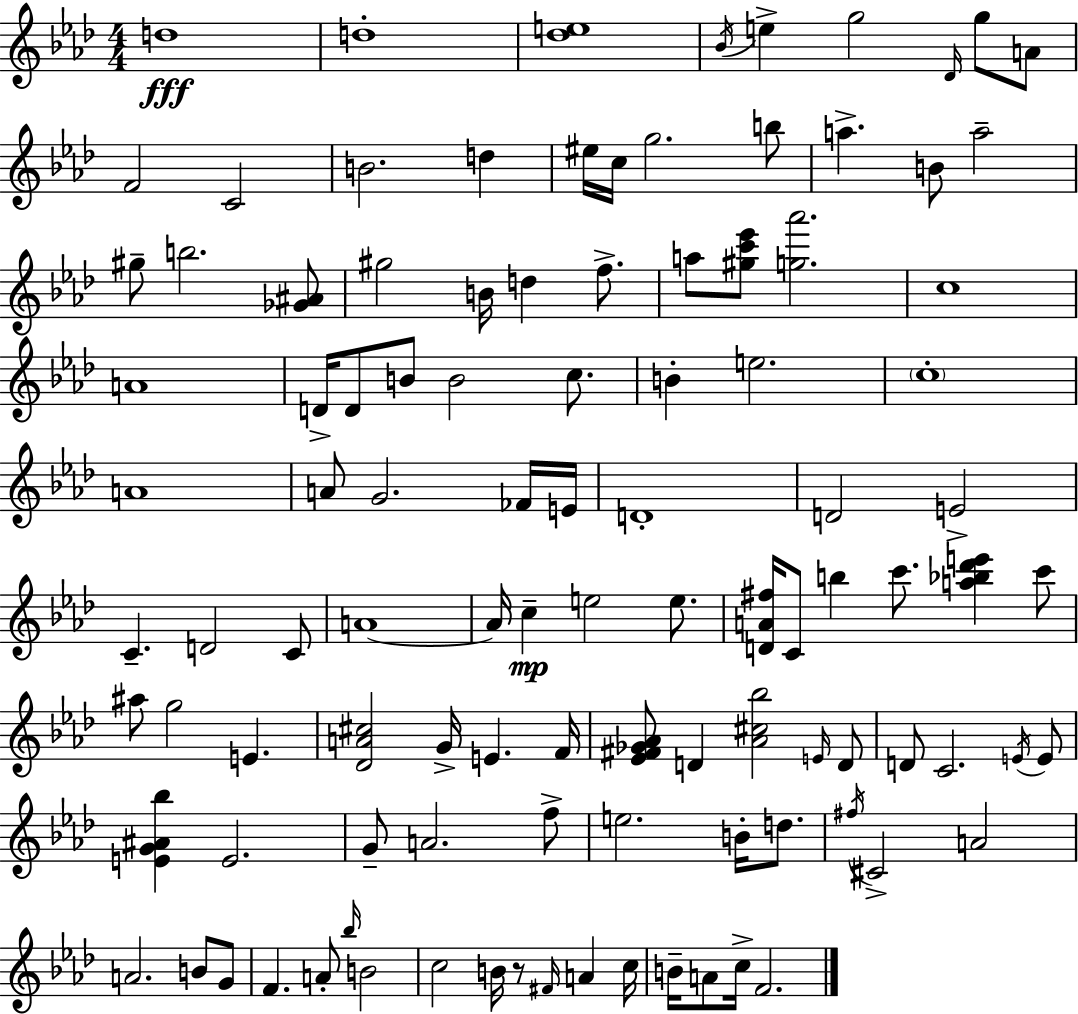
D5/w D5/w [Db5,E5]/w {Bb4/s} E5/q G5/h {Db4/s} G5/e A4/e F4/h C4/h B4/h. D5/q E#5/s C5/s G5/h. B5/e A5/q. B4/e A5/h G#5/e B5/h. [Gb4,A#4]/e G#5/h B4/s D5/q F5/e. A5/e [G#5,C6,Eb6]/e [G5,Ab6]/h. C5/w A4/w D4/s D4/e B4/e B4/h C5/e. B4/q E5/h. C5/w A4/w A4/e G4/h. Fb4/s E4/s D4/w D4/h E4/h C4/q. D4/h C4/e A4/w A4/s C5/q E5/h E5/e. [D4,A4,F#5]/s C4/e B5/q C6/e. [A5,Bb5,Db6,E6]/q C6/e A#5/e G5/h E4/q. [Db4,A4,C#5]/h G4/s E4/q. F4/s [Eb4,F#4,Gb4,Ab4]/e D4/q [Ab4,C#5,Bb5]/h {E4/s} D4/e D4/e C4/h. {E4/s} E4/e [E4,G4,A#4,Bb5]/q E4/h. G4/e A4/h. F5/e E5/h. B4/s D5/e. {F#5/s} C#4/h A4/h A4/h. B4/e G4/e F4/q. A4/e {Bb5/s} B4/h C5/h B4/s R/e {F#4/s} A4/q C5/s B4/s A4/e C5/s F4/h.